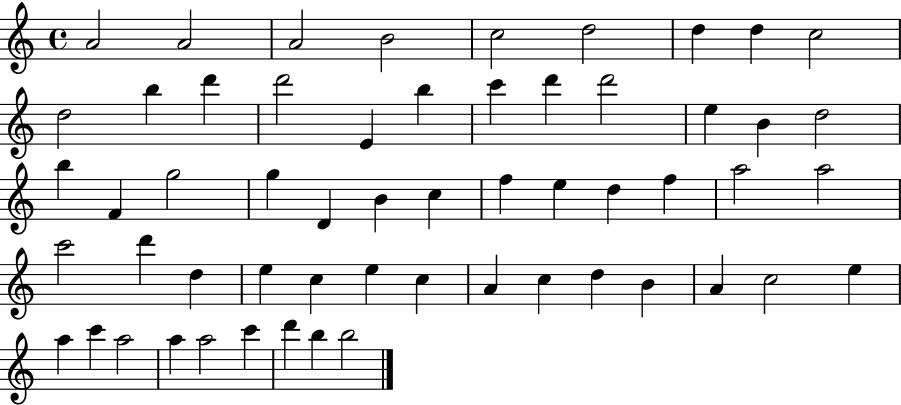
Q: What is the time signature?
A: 4/4